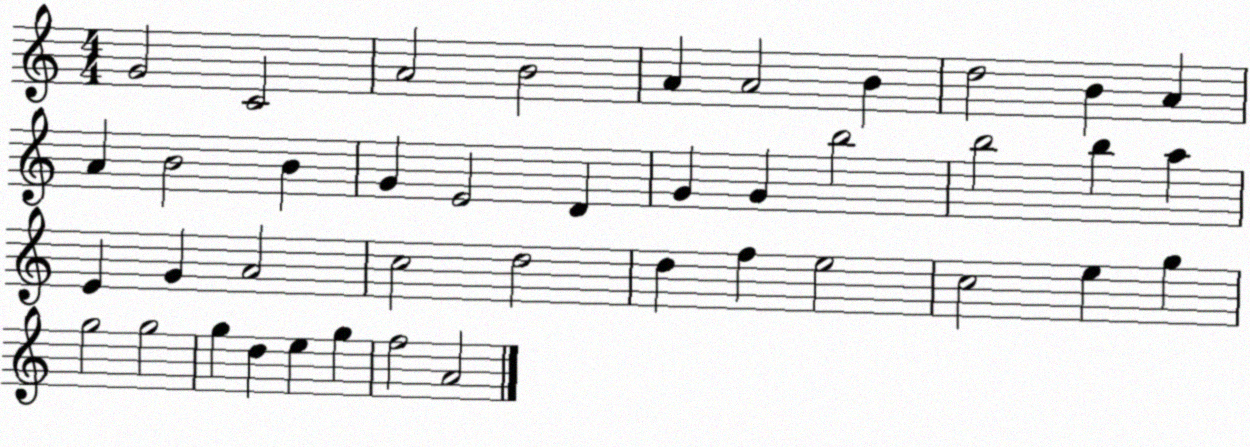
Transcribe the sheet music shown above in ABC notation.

X:1
T:
M:4/4
L:1/8
K:C
G4 C4 | A4 B4 | A2 A4 B2 | d4 B2 A2 |
A2 B4 B2 | G2 E4 D2 | G2 G2 b4 | b4 b2 a2 |
E2 G2 A4 | c4 d4 | d2 f2 e4 | c4 e2 g2 |
g4 g4 | g2 d2 e2 g2 | f4 A4 |]